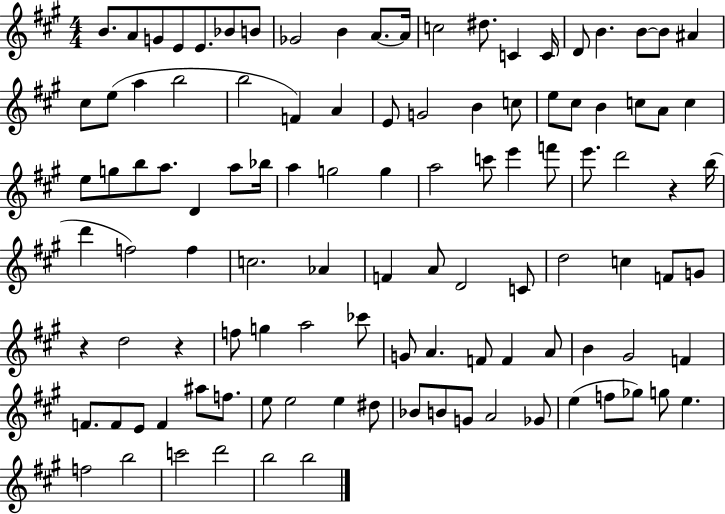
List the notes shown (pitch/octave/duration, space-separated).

B4/e. A4/e G4/e E4/e E4/e. Bb4/e B4/e Gb4/h B4/q A4/e. A4/s C5/h D#5/e. C4/q C4/s D4/e B4/q. B4/e B4/e A#4/q C#5/e E5/e A5/q B5/h B5/h F4/q A4/q E4/e G4/h B4/q C5/e E5/e C#5/e B4/q C5/e A4/e C5/q E5/e G5/e B5/e A5/e. D4/q A5/e Bb5/s A5/q G5/h G5/q A5/h C6/e E6/q F6/e E6/e. D6/h R/q B5/s D6/q F5/h F5/q C5/h. Ab4/q F4/q A4/e D4/h C4/e D5/h C5/q F4/e G4/e R/q D5/h R/q F5/e G5/q A5/h Cb6/e G4/e A4/q. F4/e F4/q A4/e B4/q G#4/h F4/q F4/e. F4/e E4/e F4/q A#5/e F5/e. E5/e E5/h E5/q D#5/e Bb4/e B4/e G4/e A4/h Gb4/e E5/q F5/e Gb5/e G5/e E5/q. F5/h B5/h C6/h D6/h B5/h B5/h